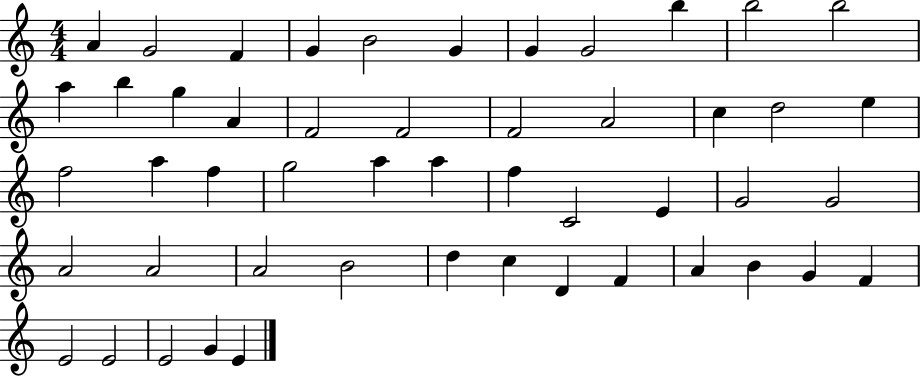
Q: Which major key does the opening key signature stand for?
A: C major